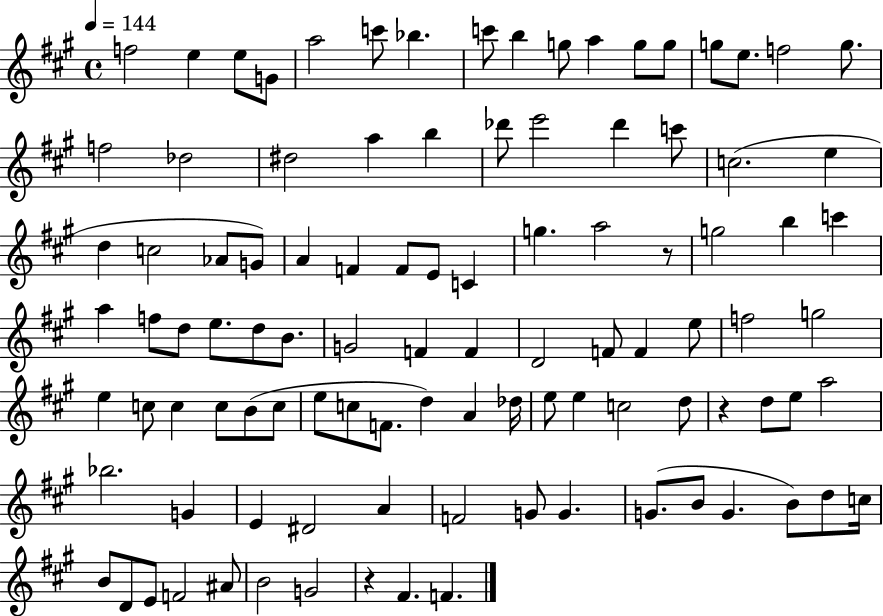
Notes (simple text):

F5/h E5/q E5/e G4/e A5/h C6/e Bb5/q. C6/e B5/q G5/e A5/q G5/e G5/e G5/e E5/e. F5/h G5/e. F5/h Db5/h D#5/h A5/q B5/q Db6/e E6/h Db6/q C6/e C5/h. E5/q D5/q C5/h Ab4/e G4/e A4/q F4/q F4/e E4/e C4/q G5/q. A5/h R/e G5/h B5/q C6/q A5/q F5/e D5/e E5/e. D5/e B4/e. G4/h F4/q F4/q D4/h F4/e F4/q E5/e F5/h G5/h E5/q C5/e C5/q C5/e B4/e C5/e E5/e C5/e F4/e. D5/q A4/q Db5/s E5/e E5/q C5/h D5/e R/q D5/e E5/e A5/h Bb5/h. G4/q E4/q D#4/h A4/q F4/h G4/e G4/q. G4/e. B4/e G4/q. B4/e D5/e C5/s B4/e D4/e E4/e F4/h A#4/e B4/h G4/h R/q F#4/q. F4/q.